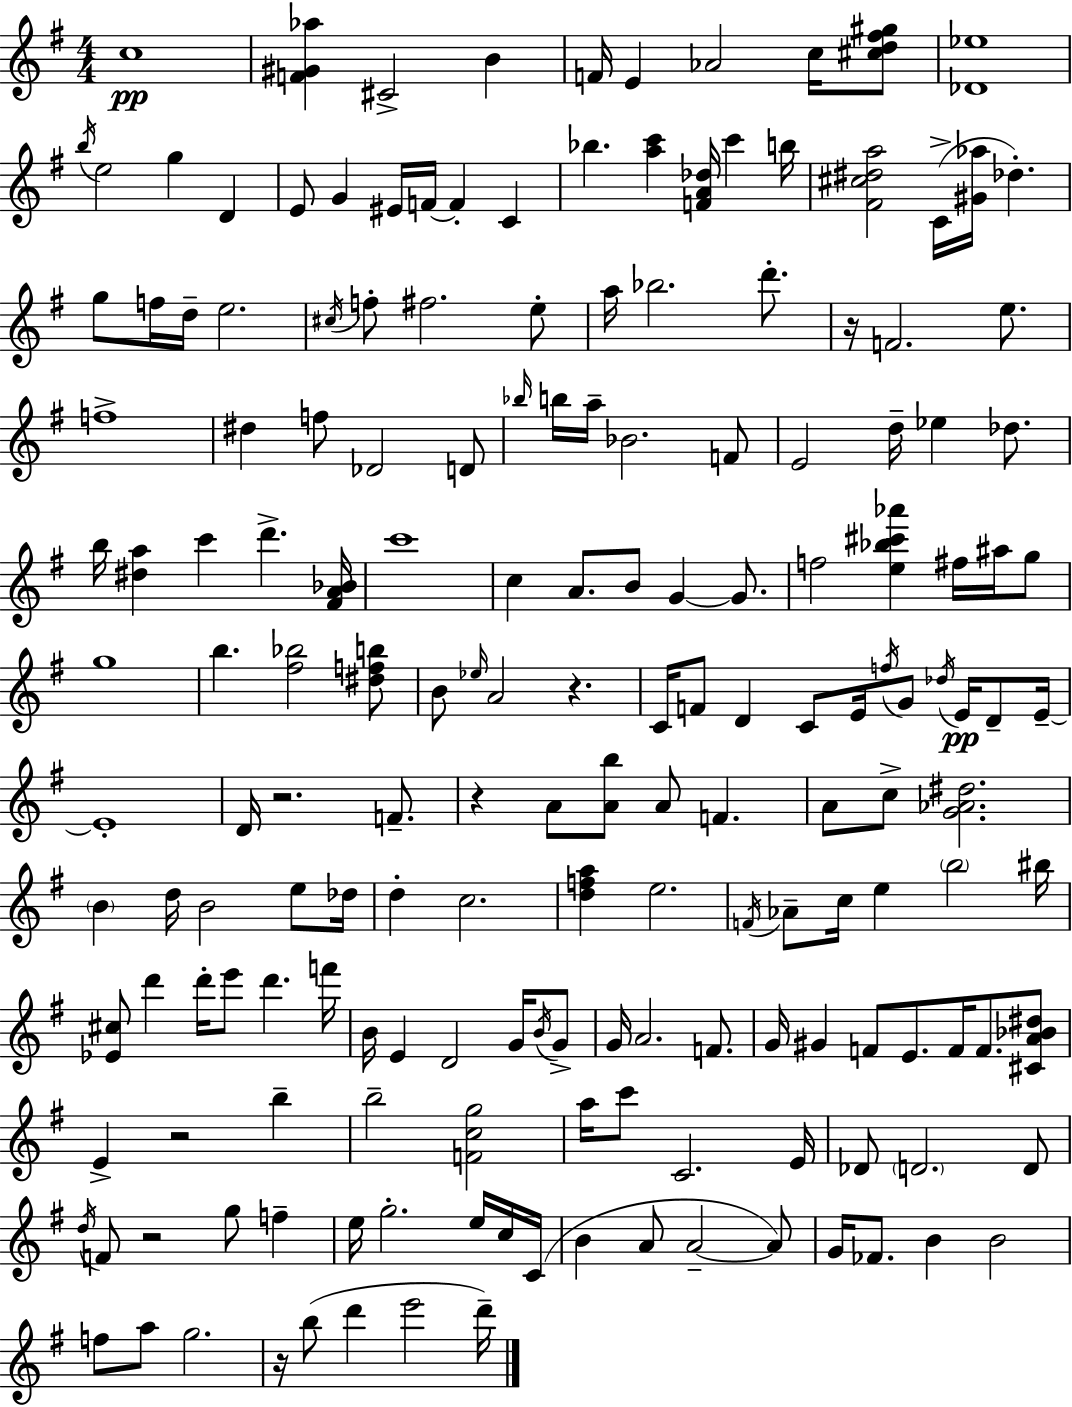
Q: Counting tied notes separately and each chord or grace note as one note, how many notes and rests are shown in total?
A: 179